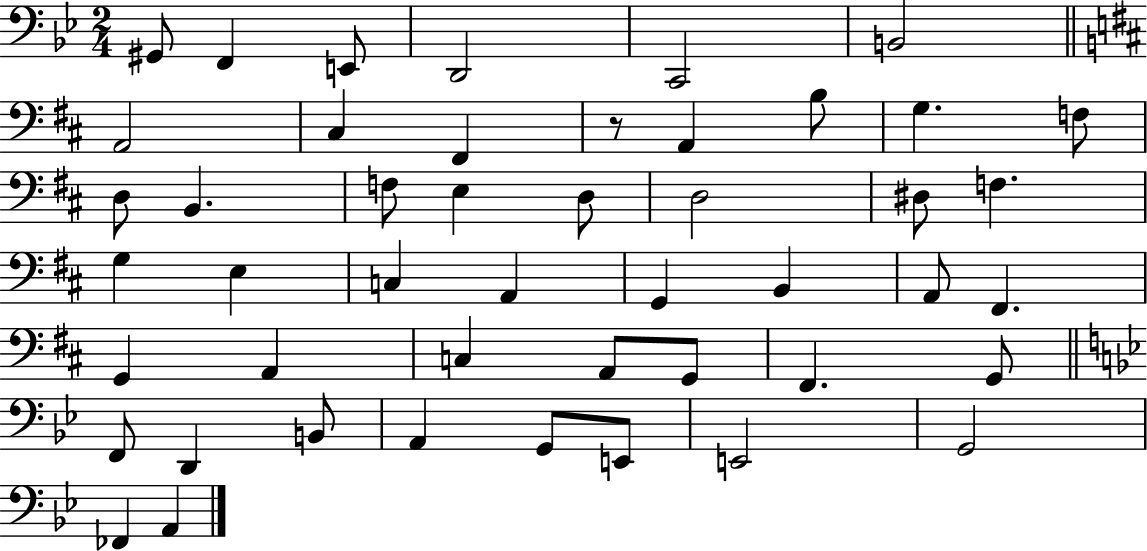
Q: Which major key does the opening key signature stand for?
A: Bb major